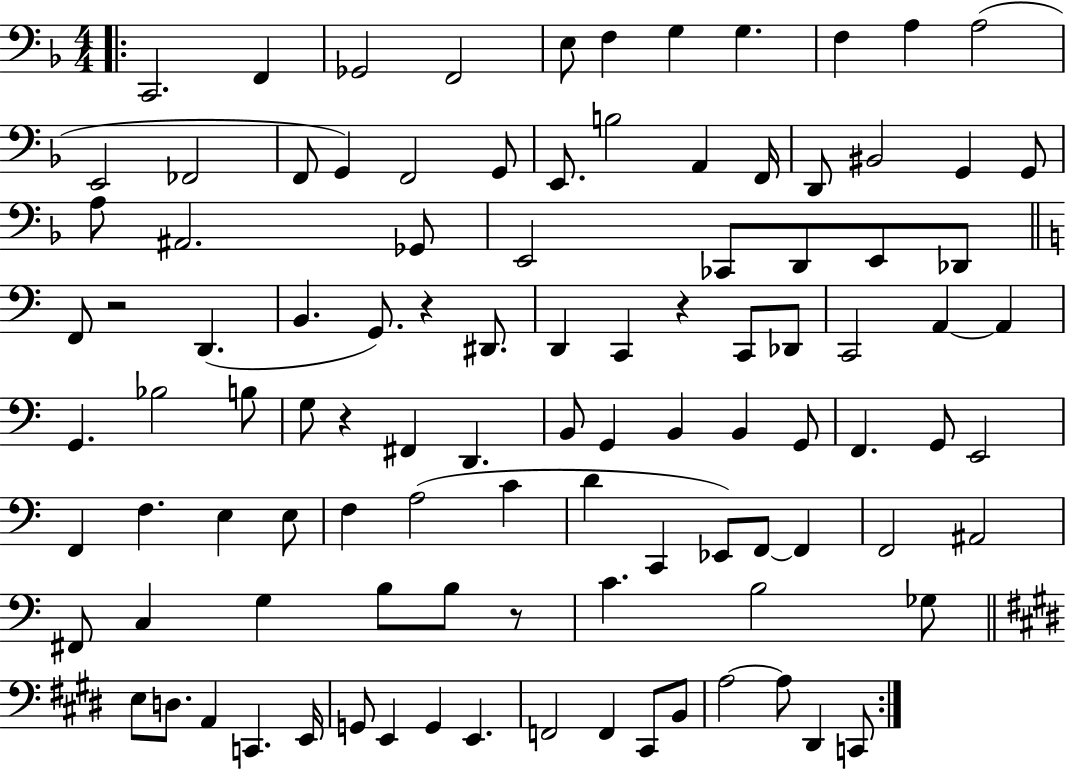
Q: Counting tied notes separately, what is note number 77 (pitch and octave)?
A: B3